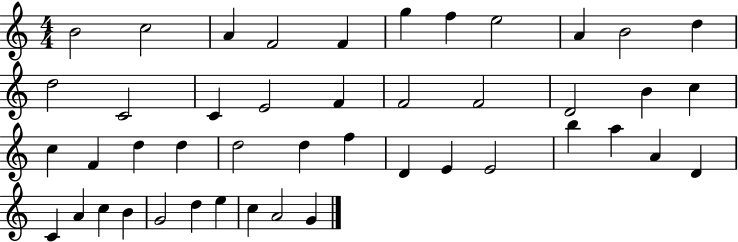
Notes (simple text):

B4/h C5/h A4/q F4/h F4/q G5/q F5/q E5/h A4/q B4/h D5/q D5/h C4/h C4/q E4/h F4/q F4/h F4/h D4/h B4/q C5/q C5/q F4/q D5/q D5/q D5/h D5/q F5/q D4/q E4/q E4/h B5/q A5/q A4/q D4/q C4/q A4/q C5/q B4/q G4/h D5/q E5/q C5/q A4/h G4/q